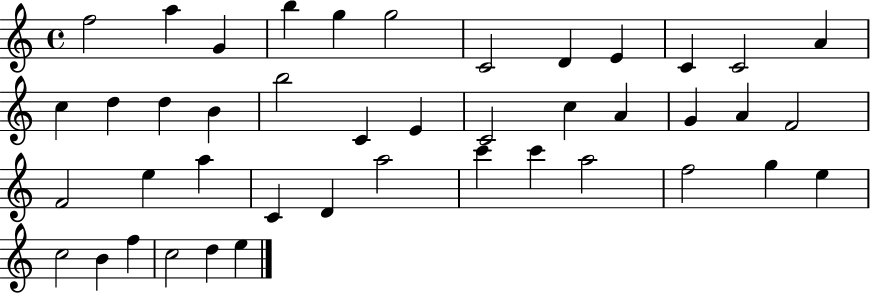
F5/h A5/q G4/q B5/q G5/q G5/h C4/h D4/q E4/q C4/q C4/h A4/q C5/q D5/q D5/q B4/q B5/h C4/q E4/q C4/h C5/q A4/q G4/q A4/q F4/h F4/h E5/q A5/q C4/q D4/q A5/h C6/q C6/q A5/h F5/h G5/q E5/q C5/h B4/q F5/q C5/h D5/q E5/q